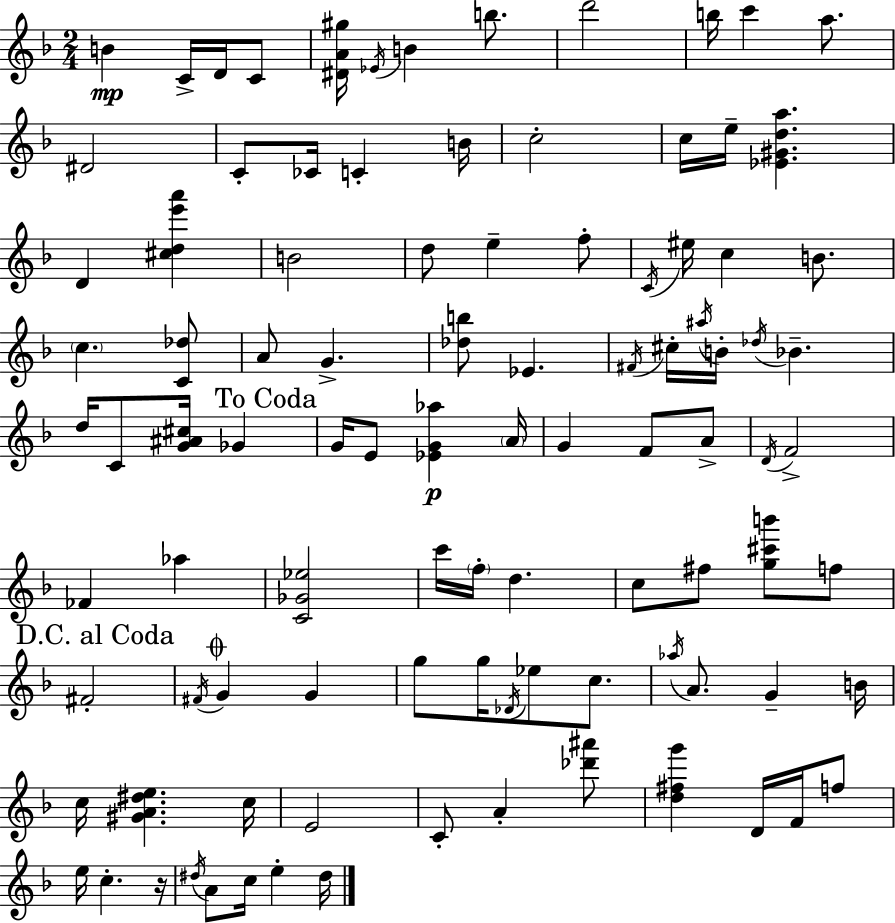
B4/q C4/s D4/s C4/e [D#4,A4,G#5]/s {Eb4/s} B4/q B5/e. D6/h B5/s C6/q A5/e. D#4/h C4/e Cb4/s C4/q B4/s C5/h C5/s E5/s [Eb4,G#4,D5,A5]/q. D4/q [C#5,D5,E6,A6]/q B4/h D5/e E5/q F5/e {C4/s} E#5/s C5/q B4/e. C5/q. [C4,Db5]/e A4/e G4/q. [Db5,B5]/e Eb4/q. {F#4/s} C#5/s {A#5/s} B4/s {Db5/s} Bb4/q. D5/s C4/e [G4,A#4,C#5]/s Gb4/q G4/s E4/e [Eb4,G4,Ab5]/q A4/s G4/q F4/e A4/e {D4/s} F4/h Fb4/q Ab5/q [C4,Gb4,Eb5]/h C6/s F5/s D5/q. C5/e F#5/e [G5,C#6,B6]/e F5/e F#4/h {F#4/s} G4/q G4/q G5/e G5/s {Db4/s} Eb5/e C5/e. {Ab5/s} A4/e. G4/q B4/s C5/s [G#4,A4,D#5,E5]/q. C5/s E4/h C4/e A4/q [Db6,A#6]/e [D5,F#5,G6]/q D4/s F4/s F5/e E5/s C5/q. R/s {D#5/s} A4/e C5/s E5/q D#5/s